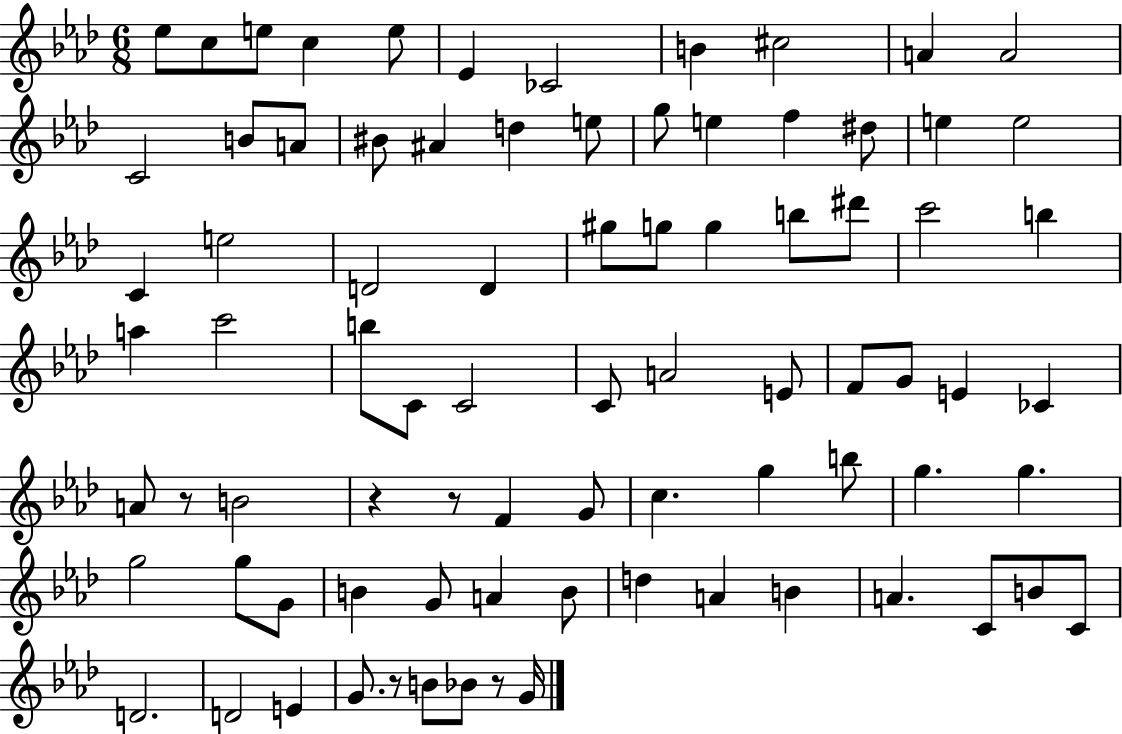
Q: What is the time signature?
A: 6/8